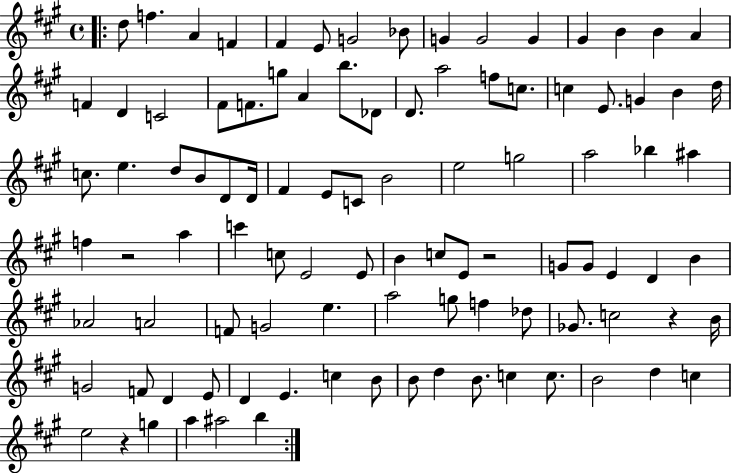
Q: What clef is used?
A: treble